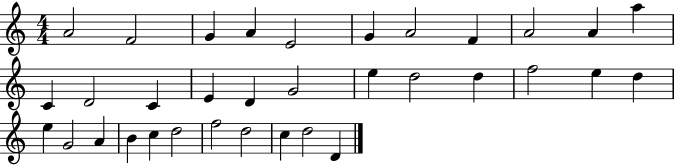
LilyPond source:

{
  \clef treble
  \numericTimeSignature
  \time 4/4
  \key c \major
  a'2 f'2 | g'4 a'4 e'2 | g'4 a'2 f'4 | a'2 a'4 a''4 | \break c'4 d'2 c'4 | e'4 d'4 g'2 | e''4 d''2 d''4 | f''2 e''4 d''4 | \break e''4 g'2 a'4 | b'4 c''4 d''2 | f''2 d''2 | c''4 d''2 d'4 | \break \bar "|."
}